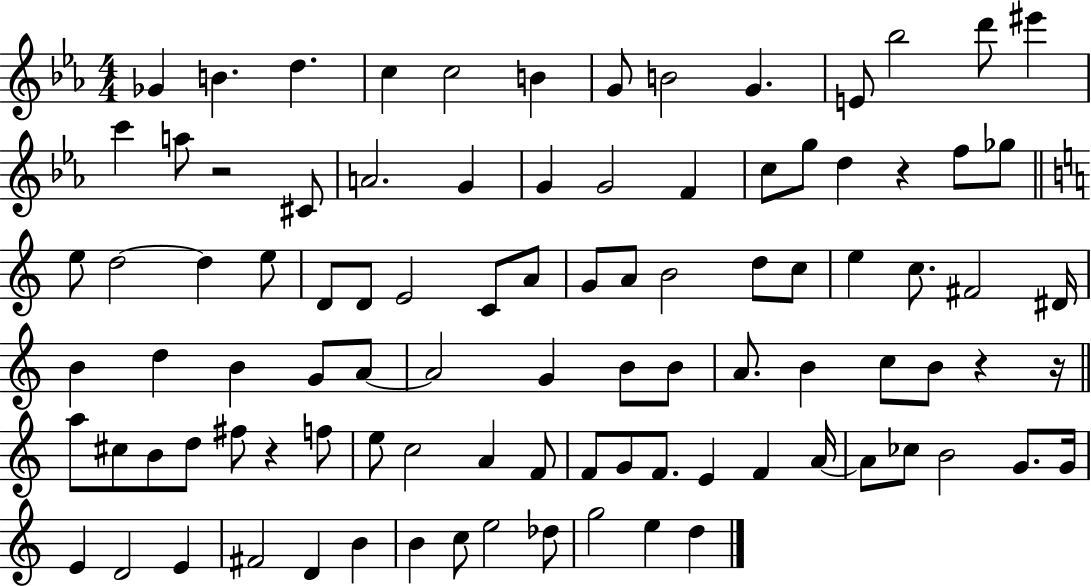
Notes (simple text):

Gb4/q B4/q. D5/q. C5/q C5/h B4/q G4/e B4/h G4/q. E4/e Bb5/h D6/e E#6/q C6/q A5/e R/h C#4/e A4/h. G4/q G4/q G4/h F4/q C5/e G5/e D5/q R/q F5/e Gb5/e E5/e D5/h D5/q E5/e D4/e D4/e E4/h C4/e A4/e G4/e A4/e B4/h D5/e C5/e E5/q C5/e. F#4/h D#4/s B4/q D5/q B4/q G4/e A4/e A4/h G4/q B4/e B4/e A4/e. B4/q C5/e B4/e R/q R/s A5/e C#5/e B4/e D5/e F#5/e R/q F5/e E5/e C5/h A4/q F4/e F4/e G4/e F4/e. E4/q F4/q A4/s A4/e Cb5/e B4/h G4/e. G4/s E4/q D4/h E4/q F#4/h D4/q B4/q B4/q C5/e E5/h Db5/e G5/h E5/q D5/q